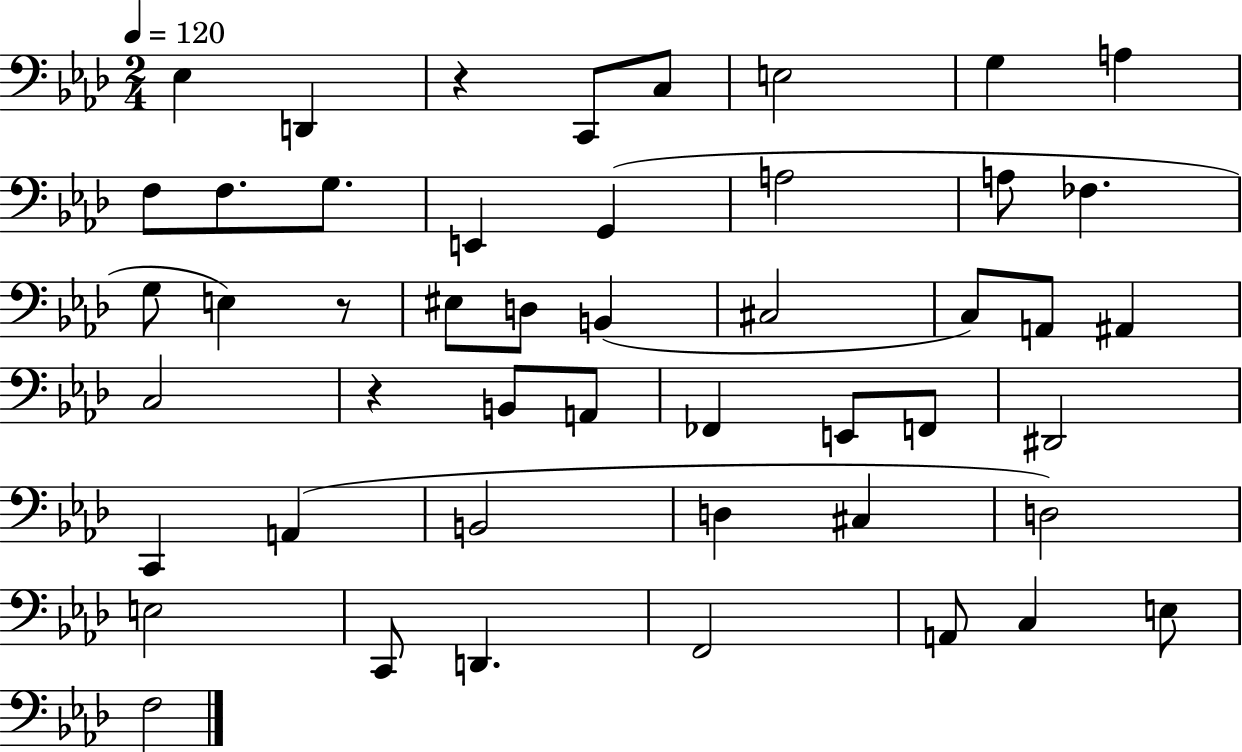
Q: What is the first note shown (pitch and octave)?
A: Eb3